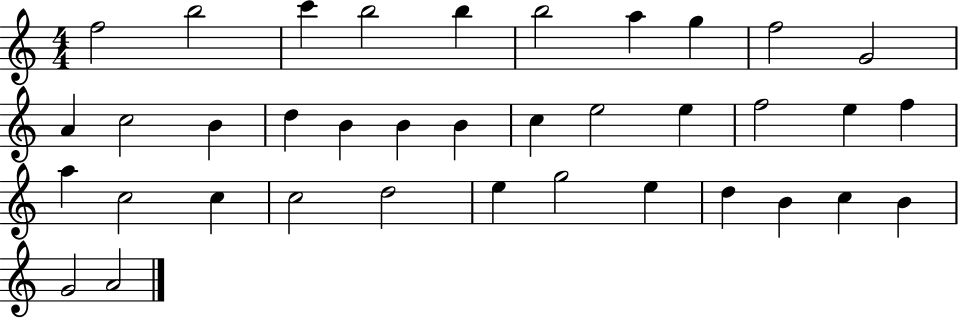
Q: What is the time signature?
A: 4/4